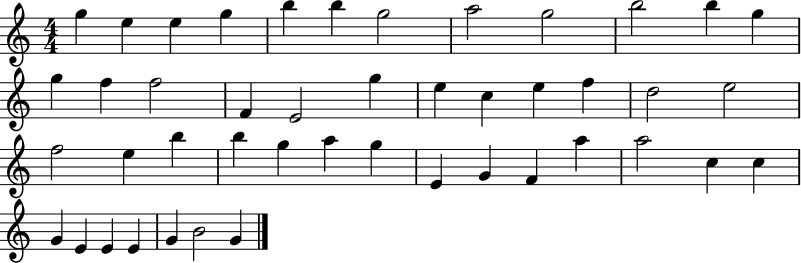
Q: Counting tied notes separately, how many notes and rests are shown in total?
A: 45